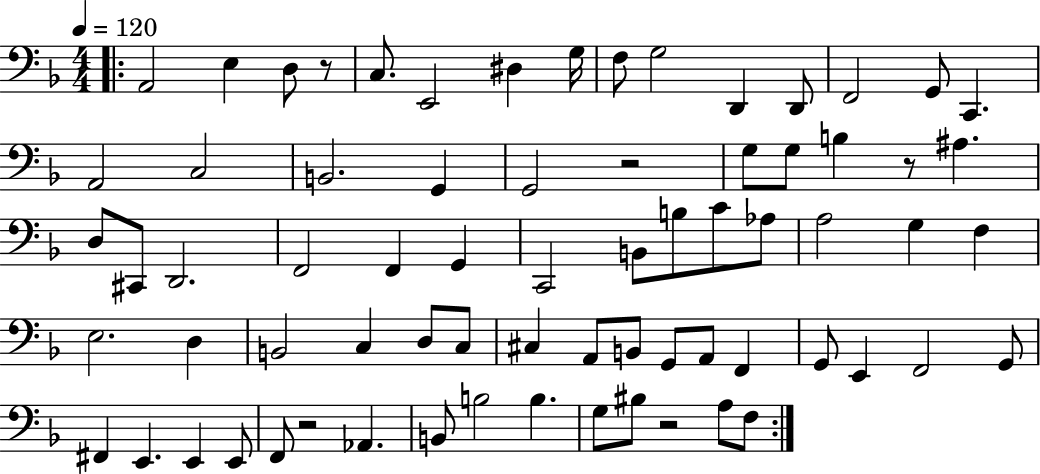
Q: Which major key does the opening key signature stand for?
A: F major